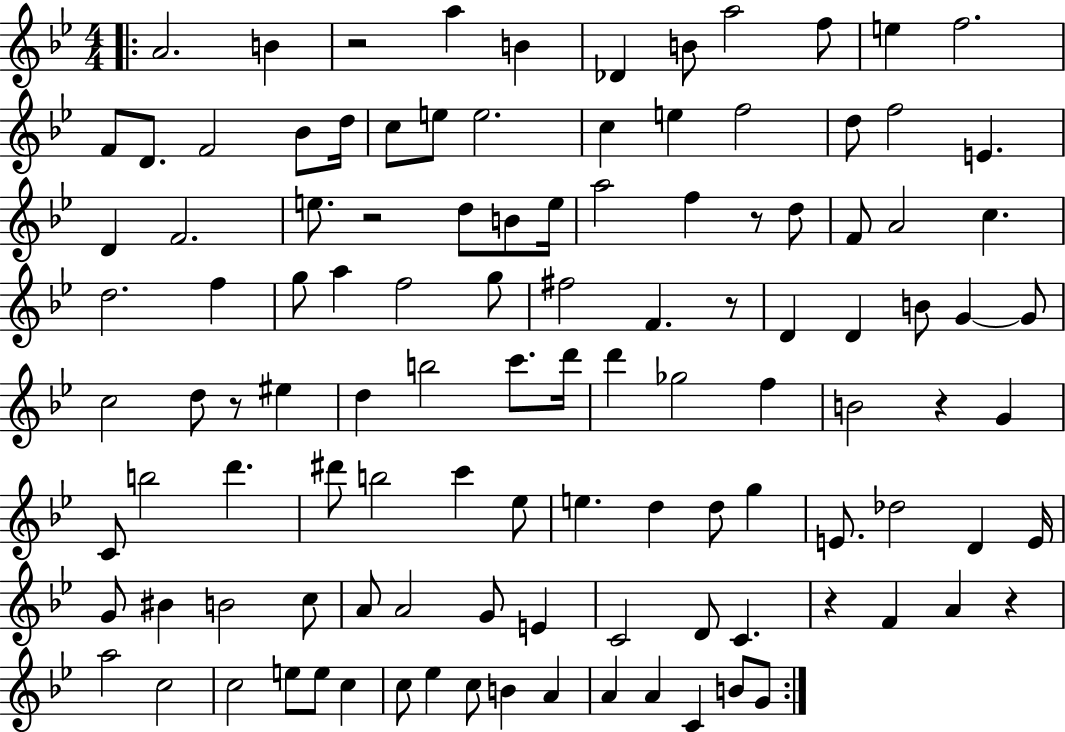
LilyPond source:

{
  \clef treble
  \numericTimeSignature
  \time 4/4
  \key bes \major
  \repeat volta 2 { \bar ".|:" a'2. b'4 | r2 a''4 b'4 | des'4 b'8 a''2 f''8 | e''4 f''2. | \break f'8 d'8. f'2 bes'8 d''16 | c''8 e''8 e''2. | c''4 e''4 f''2 | d''8 f''2 e'4. | \break d'4 f'2. | e''8. r2 d''8 b'8 e''16 | a''2 f''4 r8 d''8 | f'8 a'2 c''4. | \break d''2. f''4 | g''8 a''4 f''2 g''8 | fis''2 f'4. r8 | d'4 d'4 b'8 g'4~ g'8 | \break c''2 d''8 r8 eis''4 | d''4 b''2 c'''8. d'''16 | d'''4 ges''2 f''4 | b'2 r4 g'4 | \break c'8 b''2 d'''4. | dis'''8 b''2 c'''4 ees''8 | e''4. d''4 d''8 g''4 | e'8. des''2 d'4 e'16 | \break g'8 bis'4 b'2 c''8 | a'8 a'2 g'8 e'4 | c'2 d'8 c'4. | r4 f'4 a'4 r4 | \break a''2 c''2 | c''2 e''8 e''8 c''4 | c''8 ees''4 c''8 b'4 a'4 | a'4 a'4 c'4 b'8 g'8 | \break }
}